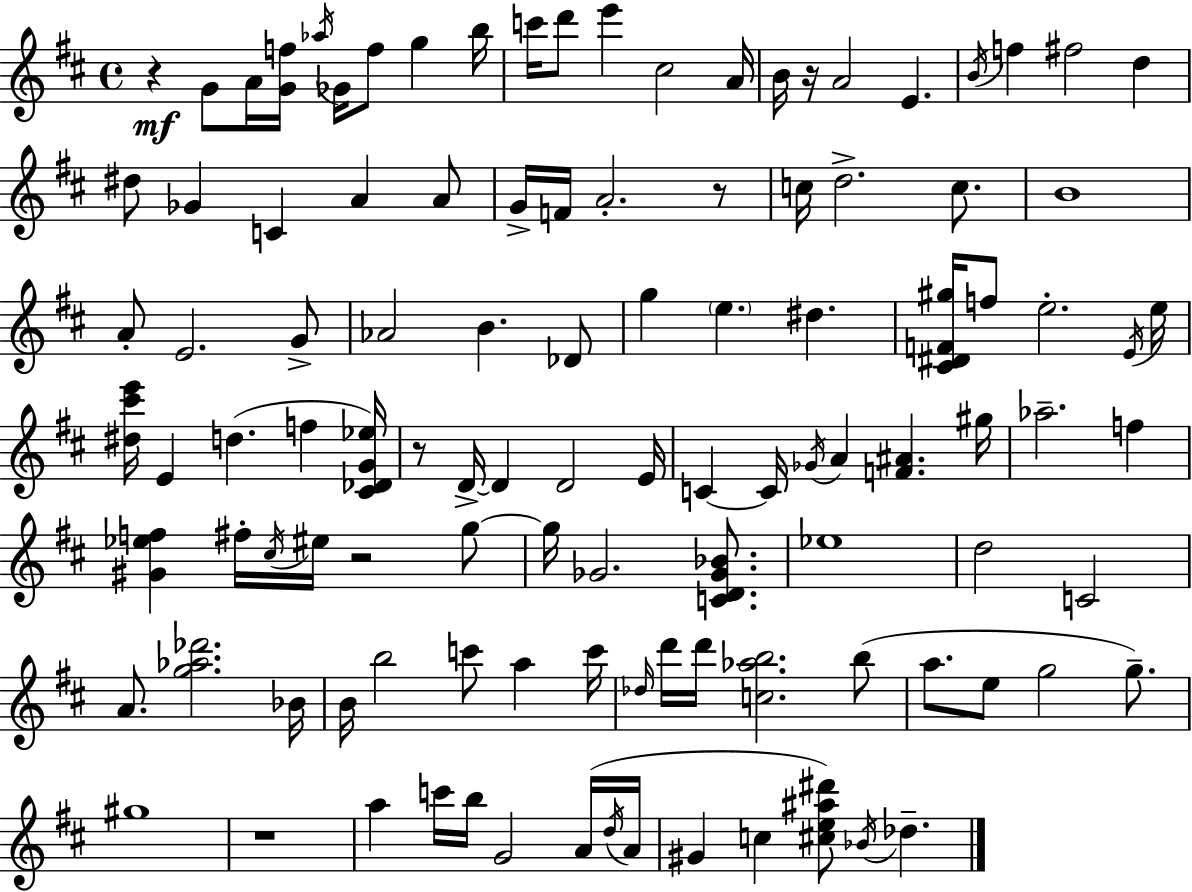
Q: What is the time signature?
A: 4/4